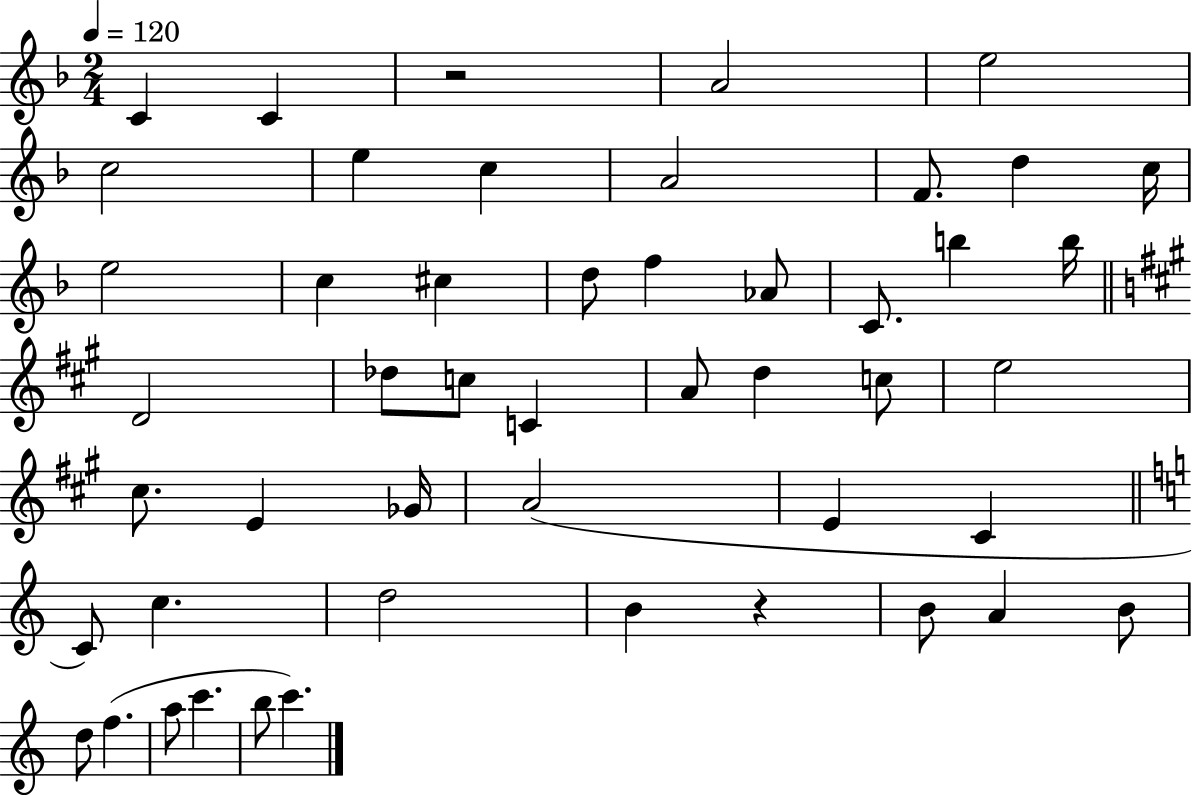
X:1
T:
M:2/4
L:1/8
Q:1/4=120
K:F
C2 C2 | z4 | A4 | e4 |
c4 | e2 c2 | A4 | F3/2 d2 c/2 |
e4 | c2 ^c2 | d f2 _A | C3/2 =b2 =b/2 ||
K:A
D4 | _d =c =C2 | A d2 =c | e4 |
c3/2 E2 _G/2 | (A4 | E2 C2 ||
K:C
C) c3 | d4 | B2 z2 | B A2 B |
d (f3 | a c'3 | b c'3) |]